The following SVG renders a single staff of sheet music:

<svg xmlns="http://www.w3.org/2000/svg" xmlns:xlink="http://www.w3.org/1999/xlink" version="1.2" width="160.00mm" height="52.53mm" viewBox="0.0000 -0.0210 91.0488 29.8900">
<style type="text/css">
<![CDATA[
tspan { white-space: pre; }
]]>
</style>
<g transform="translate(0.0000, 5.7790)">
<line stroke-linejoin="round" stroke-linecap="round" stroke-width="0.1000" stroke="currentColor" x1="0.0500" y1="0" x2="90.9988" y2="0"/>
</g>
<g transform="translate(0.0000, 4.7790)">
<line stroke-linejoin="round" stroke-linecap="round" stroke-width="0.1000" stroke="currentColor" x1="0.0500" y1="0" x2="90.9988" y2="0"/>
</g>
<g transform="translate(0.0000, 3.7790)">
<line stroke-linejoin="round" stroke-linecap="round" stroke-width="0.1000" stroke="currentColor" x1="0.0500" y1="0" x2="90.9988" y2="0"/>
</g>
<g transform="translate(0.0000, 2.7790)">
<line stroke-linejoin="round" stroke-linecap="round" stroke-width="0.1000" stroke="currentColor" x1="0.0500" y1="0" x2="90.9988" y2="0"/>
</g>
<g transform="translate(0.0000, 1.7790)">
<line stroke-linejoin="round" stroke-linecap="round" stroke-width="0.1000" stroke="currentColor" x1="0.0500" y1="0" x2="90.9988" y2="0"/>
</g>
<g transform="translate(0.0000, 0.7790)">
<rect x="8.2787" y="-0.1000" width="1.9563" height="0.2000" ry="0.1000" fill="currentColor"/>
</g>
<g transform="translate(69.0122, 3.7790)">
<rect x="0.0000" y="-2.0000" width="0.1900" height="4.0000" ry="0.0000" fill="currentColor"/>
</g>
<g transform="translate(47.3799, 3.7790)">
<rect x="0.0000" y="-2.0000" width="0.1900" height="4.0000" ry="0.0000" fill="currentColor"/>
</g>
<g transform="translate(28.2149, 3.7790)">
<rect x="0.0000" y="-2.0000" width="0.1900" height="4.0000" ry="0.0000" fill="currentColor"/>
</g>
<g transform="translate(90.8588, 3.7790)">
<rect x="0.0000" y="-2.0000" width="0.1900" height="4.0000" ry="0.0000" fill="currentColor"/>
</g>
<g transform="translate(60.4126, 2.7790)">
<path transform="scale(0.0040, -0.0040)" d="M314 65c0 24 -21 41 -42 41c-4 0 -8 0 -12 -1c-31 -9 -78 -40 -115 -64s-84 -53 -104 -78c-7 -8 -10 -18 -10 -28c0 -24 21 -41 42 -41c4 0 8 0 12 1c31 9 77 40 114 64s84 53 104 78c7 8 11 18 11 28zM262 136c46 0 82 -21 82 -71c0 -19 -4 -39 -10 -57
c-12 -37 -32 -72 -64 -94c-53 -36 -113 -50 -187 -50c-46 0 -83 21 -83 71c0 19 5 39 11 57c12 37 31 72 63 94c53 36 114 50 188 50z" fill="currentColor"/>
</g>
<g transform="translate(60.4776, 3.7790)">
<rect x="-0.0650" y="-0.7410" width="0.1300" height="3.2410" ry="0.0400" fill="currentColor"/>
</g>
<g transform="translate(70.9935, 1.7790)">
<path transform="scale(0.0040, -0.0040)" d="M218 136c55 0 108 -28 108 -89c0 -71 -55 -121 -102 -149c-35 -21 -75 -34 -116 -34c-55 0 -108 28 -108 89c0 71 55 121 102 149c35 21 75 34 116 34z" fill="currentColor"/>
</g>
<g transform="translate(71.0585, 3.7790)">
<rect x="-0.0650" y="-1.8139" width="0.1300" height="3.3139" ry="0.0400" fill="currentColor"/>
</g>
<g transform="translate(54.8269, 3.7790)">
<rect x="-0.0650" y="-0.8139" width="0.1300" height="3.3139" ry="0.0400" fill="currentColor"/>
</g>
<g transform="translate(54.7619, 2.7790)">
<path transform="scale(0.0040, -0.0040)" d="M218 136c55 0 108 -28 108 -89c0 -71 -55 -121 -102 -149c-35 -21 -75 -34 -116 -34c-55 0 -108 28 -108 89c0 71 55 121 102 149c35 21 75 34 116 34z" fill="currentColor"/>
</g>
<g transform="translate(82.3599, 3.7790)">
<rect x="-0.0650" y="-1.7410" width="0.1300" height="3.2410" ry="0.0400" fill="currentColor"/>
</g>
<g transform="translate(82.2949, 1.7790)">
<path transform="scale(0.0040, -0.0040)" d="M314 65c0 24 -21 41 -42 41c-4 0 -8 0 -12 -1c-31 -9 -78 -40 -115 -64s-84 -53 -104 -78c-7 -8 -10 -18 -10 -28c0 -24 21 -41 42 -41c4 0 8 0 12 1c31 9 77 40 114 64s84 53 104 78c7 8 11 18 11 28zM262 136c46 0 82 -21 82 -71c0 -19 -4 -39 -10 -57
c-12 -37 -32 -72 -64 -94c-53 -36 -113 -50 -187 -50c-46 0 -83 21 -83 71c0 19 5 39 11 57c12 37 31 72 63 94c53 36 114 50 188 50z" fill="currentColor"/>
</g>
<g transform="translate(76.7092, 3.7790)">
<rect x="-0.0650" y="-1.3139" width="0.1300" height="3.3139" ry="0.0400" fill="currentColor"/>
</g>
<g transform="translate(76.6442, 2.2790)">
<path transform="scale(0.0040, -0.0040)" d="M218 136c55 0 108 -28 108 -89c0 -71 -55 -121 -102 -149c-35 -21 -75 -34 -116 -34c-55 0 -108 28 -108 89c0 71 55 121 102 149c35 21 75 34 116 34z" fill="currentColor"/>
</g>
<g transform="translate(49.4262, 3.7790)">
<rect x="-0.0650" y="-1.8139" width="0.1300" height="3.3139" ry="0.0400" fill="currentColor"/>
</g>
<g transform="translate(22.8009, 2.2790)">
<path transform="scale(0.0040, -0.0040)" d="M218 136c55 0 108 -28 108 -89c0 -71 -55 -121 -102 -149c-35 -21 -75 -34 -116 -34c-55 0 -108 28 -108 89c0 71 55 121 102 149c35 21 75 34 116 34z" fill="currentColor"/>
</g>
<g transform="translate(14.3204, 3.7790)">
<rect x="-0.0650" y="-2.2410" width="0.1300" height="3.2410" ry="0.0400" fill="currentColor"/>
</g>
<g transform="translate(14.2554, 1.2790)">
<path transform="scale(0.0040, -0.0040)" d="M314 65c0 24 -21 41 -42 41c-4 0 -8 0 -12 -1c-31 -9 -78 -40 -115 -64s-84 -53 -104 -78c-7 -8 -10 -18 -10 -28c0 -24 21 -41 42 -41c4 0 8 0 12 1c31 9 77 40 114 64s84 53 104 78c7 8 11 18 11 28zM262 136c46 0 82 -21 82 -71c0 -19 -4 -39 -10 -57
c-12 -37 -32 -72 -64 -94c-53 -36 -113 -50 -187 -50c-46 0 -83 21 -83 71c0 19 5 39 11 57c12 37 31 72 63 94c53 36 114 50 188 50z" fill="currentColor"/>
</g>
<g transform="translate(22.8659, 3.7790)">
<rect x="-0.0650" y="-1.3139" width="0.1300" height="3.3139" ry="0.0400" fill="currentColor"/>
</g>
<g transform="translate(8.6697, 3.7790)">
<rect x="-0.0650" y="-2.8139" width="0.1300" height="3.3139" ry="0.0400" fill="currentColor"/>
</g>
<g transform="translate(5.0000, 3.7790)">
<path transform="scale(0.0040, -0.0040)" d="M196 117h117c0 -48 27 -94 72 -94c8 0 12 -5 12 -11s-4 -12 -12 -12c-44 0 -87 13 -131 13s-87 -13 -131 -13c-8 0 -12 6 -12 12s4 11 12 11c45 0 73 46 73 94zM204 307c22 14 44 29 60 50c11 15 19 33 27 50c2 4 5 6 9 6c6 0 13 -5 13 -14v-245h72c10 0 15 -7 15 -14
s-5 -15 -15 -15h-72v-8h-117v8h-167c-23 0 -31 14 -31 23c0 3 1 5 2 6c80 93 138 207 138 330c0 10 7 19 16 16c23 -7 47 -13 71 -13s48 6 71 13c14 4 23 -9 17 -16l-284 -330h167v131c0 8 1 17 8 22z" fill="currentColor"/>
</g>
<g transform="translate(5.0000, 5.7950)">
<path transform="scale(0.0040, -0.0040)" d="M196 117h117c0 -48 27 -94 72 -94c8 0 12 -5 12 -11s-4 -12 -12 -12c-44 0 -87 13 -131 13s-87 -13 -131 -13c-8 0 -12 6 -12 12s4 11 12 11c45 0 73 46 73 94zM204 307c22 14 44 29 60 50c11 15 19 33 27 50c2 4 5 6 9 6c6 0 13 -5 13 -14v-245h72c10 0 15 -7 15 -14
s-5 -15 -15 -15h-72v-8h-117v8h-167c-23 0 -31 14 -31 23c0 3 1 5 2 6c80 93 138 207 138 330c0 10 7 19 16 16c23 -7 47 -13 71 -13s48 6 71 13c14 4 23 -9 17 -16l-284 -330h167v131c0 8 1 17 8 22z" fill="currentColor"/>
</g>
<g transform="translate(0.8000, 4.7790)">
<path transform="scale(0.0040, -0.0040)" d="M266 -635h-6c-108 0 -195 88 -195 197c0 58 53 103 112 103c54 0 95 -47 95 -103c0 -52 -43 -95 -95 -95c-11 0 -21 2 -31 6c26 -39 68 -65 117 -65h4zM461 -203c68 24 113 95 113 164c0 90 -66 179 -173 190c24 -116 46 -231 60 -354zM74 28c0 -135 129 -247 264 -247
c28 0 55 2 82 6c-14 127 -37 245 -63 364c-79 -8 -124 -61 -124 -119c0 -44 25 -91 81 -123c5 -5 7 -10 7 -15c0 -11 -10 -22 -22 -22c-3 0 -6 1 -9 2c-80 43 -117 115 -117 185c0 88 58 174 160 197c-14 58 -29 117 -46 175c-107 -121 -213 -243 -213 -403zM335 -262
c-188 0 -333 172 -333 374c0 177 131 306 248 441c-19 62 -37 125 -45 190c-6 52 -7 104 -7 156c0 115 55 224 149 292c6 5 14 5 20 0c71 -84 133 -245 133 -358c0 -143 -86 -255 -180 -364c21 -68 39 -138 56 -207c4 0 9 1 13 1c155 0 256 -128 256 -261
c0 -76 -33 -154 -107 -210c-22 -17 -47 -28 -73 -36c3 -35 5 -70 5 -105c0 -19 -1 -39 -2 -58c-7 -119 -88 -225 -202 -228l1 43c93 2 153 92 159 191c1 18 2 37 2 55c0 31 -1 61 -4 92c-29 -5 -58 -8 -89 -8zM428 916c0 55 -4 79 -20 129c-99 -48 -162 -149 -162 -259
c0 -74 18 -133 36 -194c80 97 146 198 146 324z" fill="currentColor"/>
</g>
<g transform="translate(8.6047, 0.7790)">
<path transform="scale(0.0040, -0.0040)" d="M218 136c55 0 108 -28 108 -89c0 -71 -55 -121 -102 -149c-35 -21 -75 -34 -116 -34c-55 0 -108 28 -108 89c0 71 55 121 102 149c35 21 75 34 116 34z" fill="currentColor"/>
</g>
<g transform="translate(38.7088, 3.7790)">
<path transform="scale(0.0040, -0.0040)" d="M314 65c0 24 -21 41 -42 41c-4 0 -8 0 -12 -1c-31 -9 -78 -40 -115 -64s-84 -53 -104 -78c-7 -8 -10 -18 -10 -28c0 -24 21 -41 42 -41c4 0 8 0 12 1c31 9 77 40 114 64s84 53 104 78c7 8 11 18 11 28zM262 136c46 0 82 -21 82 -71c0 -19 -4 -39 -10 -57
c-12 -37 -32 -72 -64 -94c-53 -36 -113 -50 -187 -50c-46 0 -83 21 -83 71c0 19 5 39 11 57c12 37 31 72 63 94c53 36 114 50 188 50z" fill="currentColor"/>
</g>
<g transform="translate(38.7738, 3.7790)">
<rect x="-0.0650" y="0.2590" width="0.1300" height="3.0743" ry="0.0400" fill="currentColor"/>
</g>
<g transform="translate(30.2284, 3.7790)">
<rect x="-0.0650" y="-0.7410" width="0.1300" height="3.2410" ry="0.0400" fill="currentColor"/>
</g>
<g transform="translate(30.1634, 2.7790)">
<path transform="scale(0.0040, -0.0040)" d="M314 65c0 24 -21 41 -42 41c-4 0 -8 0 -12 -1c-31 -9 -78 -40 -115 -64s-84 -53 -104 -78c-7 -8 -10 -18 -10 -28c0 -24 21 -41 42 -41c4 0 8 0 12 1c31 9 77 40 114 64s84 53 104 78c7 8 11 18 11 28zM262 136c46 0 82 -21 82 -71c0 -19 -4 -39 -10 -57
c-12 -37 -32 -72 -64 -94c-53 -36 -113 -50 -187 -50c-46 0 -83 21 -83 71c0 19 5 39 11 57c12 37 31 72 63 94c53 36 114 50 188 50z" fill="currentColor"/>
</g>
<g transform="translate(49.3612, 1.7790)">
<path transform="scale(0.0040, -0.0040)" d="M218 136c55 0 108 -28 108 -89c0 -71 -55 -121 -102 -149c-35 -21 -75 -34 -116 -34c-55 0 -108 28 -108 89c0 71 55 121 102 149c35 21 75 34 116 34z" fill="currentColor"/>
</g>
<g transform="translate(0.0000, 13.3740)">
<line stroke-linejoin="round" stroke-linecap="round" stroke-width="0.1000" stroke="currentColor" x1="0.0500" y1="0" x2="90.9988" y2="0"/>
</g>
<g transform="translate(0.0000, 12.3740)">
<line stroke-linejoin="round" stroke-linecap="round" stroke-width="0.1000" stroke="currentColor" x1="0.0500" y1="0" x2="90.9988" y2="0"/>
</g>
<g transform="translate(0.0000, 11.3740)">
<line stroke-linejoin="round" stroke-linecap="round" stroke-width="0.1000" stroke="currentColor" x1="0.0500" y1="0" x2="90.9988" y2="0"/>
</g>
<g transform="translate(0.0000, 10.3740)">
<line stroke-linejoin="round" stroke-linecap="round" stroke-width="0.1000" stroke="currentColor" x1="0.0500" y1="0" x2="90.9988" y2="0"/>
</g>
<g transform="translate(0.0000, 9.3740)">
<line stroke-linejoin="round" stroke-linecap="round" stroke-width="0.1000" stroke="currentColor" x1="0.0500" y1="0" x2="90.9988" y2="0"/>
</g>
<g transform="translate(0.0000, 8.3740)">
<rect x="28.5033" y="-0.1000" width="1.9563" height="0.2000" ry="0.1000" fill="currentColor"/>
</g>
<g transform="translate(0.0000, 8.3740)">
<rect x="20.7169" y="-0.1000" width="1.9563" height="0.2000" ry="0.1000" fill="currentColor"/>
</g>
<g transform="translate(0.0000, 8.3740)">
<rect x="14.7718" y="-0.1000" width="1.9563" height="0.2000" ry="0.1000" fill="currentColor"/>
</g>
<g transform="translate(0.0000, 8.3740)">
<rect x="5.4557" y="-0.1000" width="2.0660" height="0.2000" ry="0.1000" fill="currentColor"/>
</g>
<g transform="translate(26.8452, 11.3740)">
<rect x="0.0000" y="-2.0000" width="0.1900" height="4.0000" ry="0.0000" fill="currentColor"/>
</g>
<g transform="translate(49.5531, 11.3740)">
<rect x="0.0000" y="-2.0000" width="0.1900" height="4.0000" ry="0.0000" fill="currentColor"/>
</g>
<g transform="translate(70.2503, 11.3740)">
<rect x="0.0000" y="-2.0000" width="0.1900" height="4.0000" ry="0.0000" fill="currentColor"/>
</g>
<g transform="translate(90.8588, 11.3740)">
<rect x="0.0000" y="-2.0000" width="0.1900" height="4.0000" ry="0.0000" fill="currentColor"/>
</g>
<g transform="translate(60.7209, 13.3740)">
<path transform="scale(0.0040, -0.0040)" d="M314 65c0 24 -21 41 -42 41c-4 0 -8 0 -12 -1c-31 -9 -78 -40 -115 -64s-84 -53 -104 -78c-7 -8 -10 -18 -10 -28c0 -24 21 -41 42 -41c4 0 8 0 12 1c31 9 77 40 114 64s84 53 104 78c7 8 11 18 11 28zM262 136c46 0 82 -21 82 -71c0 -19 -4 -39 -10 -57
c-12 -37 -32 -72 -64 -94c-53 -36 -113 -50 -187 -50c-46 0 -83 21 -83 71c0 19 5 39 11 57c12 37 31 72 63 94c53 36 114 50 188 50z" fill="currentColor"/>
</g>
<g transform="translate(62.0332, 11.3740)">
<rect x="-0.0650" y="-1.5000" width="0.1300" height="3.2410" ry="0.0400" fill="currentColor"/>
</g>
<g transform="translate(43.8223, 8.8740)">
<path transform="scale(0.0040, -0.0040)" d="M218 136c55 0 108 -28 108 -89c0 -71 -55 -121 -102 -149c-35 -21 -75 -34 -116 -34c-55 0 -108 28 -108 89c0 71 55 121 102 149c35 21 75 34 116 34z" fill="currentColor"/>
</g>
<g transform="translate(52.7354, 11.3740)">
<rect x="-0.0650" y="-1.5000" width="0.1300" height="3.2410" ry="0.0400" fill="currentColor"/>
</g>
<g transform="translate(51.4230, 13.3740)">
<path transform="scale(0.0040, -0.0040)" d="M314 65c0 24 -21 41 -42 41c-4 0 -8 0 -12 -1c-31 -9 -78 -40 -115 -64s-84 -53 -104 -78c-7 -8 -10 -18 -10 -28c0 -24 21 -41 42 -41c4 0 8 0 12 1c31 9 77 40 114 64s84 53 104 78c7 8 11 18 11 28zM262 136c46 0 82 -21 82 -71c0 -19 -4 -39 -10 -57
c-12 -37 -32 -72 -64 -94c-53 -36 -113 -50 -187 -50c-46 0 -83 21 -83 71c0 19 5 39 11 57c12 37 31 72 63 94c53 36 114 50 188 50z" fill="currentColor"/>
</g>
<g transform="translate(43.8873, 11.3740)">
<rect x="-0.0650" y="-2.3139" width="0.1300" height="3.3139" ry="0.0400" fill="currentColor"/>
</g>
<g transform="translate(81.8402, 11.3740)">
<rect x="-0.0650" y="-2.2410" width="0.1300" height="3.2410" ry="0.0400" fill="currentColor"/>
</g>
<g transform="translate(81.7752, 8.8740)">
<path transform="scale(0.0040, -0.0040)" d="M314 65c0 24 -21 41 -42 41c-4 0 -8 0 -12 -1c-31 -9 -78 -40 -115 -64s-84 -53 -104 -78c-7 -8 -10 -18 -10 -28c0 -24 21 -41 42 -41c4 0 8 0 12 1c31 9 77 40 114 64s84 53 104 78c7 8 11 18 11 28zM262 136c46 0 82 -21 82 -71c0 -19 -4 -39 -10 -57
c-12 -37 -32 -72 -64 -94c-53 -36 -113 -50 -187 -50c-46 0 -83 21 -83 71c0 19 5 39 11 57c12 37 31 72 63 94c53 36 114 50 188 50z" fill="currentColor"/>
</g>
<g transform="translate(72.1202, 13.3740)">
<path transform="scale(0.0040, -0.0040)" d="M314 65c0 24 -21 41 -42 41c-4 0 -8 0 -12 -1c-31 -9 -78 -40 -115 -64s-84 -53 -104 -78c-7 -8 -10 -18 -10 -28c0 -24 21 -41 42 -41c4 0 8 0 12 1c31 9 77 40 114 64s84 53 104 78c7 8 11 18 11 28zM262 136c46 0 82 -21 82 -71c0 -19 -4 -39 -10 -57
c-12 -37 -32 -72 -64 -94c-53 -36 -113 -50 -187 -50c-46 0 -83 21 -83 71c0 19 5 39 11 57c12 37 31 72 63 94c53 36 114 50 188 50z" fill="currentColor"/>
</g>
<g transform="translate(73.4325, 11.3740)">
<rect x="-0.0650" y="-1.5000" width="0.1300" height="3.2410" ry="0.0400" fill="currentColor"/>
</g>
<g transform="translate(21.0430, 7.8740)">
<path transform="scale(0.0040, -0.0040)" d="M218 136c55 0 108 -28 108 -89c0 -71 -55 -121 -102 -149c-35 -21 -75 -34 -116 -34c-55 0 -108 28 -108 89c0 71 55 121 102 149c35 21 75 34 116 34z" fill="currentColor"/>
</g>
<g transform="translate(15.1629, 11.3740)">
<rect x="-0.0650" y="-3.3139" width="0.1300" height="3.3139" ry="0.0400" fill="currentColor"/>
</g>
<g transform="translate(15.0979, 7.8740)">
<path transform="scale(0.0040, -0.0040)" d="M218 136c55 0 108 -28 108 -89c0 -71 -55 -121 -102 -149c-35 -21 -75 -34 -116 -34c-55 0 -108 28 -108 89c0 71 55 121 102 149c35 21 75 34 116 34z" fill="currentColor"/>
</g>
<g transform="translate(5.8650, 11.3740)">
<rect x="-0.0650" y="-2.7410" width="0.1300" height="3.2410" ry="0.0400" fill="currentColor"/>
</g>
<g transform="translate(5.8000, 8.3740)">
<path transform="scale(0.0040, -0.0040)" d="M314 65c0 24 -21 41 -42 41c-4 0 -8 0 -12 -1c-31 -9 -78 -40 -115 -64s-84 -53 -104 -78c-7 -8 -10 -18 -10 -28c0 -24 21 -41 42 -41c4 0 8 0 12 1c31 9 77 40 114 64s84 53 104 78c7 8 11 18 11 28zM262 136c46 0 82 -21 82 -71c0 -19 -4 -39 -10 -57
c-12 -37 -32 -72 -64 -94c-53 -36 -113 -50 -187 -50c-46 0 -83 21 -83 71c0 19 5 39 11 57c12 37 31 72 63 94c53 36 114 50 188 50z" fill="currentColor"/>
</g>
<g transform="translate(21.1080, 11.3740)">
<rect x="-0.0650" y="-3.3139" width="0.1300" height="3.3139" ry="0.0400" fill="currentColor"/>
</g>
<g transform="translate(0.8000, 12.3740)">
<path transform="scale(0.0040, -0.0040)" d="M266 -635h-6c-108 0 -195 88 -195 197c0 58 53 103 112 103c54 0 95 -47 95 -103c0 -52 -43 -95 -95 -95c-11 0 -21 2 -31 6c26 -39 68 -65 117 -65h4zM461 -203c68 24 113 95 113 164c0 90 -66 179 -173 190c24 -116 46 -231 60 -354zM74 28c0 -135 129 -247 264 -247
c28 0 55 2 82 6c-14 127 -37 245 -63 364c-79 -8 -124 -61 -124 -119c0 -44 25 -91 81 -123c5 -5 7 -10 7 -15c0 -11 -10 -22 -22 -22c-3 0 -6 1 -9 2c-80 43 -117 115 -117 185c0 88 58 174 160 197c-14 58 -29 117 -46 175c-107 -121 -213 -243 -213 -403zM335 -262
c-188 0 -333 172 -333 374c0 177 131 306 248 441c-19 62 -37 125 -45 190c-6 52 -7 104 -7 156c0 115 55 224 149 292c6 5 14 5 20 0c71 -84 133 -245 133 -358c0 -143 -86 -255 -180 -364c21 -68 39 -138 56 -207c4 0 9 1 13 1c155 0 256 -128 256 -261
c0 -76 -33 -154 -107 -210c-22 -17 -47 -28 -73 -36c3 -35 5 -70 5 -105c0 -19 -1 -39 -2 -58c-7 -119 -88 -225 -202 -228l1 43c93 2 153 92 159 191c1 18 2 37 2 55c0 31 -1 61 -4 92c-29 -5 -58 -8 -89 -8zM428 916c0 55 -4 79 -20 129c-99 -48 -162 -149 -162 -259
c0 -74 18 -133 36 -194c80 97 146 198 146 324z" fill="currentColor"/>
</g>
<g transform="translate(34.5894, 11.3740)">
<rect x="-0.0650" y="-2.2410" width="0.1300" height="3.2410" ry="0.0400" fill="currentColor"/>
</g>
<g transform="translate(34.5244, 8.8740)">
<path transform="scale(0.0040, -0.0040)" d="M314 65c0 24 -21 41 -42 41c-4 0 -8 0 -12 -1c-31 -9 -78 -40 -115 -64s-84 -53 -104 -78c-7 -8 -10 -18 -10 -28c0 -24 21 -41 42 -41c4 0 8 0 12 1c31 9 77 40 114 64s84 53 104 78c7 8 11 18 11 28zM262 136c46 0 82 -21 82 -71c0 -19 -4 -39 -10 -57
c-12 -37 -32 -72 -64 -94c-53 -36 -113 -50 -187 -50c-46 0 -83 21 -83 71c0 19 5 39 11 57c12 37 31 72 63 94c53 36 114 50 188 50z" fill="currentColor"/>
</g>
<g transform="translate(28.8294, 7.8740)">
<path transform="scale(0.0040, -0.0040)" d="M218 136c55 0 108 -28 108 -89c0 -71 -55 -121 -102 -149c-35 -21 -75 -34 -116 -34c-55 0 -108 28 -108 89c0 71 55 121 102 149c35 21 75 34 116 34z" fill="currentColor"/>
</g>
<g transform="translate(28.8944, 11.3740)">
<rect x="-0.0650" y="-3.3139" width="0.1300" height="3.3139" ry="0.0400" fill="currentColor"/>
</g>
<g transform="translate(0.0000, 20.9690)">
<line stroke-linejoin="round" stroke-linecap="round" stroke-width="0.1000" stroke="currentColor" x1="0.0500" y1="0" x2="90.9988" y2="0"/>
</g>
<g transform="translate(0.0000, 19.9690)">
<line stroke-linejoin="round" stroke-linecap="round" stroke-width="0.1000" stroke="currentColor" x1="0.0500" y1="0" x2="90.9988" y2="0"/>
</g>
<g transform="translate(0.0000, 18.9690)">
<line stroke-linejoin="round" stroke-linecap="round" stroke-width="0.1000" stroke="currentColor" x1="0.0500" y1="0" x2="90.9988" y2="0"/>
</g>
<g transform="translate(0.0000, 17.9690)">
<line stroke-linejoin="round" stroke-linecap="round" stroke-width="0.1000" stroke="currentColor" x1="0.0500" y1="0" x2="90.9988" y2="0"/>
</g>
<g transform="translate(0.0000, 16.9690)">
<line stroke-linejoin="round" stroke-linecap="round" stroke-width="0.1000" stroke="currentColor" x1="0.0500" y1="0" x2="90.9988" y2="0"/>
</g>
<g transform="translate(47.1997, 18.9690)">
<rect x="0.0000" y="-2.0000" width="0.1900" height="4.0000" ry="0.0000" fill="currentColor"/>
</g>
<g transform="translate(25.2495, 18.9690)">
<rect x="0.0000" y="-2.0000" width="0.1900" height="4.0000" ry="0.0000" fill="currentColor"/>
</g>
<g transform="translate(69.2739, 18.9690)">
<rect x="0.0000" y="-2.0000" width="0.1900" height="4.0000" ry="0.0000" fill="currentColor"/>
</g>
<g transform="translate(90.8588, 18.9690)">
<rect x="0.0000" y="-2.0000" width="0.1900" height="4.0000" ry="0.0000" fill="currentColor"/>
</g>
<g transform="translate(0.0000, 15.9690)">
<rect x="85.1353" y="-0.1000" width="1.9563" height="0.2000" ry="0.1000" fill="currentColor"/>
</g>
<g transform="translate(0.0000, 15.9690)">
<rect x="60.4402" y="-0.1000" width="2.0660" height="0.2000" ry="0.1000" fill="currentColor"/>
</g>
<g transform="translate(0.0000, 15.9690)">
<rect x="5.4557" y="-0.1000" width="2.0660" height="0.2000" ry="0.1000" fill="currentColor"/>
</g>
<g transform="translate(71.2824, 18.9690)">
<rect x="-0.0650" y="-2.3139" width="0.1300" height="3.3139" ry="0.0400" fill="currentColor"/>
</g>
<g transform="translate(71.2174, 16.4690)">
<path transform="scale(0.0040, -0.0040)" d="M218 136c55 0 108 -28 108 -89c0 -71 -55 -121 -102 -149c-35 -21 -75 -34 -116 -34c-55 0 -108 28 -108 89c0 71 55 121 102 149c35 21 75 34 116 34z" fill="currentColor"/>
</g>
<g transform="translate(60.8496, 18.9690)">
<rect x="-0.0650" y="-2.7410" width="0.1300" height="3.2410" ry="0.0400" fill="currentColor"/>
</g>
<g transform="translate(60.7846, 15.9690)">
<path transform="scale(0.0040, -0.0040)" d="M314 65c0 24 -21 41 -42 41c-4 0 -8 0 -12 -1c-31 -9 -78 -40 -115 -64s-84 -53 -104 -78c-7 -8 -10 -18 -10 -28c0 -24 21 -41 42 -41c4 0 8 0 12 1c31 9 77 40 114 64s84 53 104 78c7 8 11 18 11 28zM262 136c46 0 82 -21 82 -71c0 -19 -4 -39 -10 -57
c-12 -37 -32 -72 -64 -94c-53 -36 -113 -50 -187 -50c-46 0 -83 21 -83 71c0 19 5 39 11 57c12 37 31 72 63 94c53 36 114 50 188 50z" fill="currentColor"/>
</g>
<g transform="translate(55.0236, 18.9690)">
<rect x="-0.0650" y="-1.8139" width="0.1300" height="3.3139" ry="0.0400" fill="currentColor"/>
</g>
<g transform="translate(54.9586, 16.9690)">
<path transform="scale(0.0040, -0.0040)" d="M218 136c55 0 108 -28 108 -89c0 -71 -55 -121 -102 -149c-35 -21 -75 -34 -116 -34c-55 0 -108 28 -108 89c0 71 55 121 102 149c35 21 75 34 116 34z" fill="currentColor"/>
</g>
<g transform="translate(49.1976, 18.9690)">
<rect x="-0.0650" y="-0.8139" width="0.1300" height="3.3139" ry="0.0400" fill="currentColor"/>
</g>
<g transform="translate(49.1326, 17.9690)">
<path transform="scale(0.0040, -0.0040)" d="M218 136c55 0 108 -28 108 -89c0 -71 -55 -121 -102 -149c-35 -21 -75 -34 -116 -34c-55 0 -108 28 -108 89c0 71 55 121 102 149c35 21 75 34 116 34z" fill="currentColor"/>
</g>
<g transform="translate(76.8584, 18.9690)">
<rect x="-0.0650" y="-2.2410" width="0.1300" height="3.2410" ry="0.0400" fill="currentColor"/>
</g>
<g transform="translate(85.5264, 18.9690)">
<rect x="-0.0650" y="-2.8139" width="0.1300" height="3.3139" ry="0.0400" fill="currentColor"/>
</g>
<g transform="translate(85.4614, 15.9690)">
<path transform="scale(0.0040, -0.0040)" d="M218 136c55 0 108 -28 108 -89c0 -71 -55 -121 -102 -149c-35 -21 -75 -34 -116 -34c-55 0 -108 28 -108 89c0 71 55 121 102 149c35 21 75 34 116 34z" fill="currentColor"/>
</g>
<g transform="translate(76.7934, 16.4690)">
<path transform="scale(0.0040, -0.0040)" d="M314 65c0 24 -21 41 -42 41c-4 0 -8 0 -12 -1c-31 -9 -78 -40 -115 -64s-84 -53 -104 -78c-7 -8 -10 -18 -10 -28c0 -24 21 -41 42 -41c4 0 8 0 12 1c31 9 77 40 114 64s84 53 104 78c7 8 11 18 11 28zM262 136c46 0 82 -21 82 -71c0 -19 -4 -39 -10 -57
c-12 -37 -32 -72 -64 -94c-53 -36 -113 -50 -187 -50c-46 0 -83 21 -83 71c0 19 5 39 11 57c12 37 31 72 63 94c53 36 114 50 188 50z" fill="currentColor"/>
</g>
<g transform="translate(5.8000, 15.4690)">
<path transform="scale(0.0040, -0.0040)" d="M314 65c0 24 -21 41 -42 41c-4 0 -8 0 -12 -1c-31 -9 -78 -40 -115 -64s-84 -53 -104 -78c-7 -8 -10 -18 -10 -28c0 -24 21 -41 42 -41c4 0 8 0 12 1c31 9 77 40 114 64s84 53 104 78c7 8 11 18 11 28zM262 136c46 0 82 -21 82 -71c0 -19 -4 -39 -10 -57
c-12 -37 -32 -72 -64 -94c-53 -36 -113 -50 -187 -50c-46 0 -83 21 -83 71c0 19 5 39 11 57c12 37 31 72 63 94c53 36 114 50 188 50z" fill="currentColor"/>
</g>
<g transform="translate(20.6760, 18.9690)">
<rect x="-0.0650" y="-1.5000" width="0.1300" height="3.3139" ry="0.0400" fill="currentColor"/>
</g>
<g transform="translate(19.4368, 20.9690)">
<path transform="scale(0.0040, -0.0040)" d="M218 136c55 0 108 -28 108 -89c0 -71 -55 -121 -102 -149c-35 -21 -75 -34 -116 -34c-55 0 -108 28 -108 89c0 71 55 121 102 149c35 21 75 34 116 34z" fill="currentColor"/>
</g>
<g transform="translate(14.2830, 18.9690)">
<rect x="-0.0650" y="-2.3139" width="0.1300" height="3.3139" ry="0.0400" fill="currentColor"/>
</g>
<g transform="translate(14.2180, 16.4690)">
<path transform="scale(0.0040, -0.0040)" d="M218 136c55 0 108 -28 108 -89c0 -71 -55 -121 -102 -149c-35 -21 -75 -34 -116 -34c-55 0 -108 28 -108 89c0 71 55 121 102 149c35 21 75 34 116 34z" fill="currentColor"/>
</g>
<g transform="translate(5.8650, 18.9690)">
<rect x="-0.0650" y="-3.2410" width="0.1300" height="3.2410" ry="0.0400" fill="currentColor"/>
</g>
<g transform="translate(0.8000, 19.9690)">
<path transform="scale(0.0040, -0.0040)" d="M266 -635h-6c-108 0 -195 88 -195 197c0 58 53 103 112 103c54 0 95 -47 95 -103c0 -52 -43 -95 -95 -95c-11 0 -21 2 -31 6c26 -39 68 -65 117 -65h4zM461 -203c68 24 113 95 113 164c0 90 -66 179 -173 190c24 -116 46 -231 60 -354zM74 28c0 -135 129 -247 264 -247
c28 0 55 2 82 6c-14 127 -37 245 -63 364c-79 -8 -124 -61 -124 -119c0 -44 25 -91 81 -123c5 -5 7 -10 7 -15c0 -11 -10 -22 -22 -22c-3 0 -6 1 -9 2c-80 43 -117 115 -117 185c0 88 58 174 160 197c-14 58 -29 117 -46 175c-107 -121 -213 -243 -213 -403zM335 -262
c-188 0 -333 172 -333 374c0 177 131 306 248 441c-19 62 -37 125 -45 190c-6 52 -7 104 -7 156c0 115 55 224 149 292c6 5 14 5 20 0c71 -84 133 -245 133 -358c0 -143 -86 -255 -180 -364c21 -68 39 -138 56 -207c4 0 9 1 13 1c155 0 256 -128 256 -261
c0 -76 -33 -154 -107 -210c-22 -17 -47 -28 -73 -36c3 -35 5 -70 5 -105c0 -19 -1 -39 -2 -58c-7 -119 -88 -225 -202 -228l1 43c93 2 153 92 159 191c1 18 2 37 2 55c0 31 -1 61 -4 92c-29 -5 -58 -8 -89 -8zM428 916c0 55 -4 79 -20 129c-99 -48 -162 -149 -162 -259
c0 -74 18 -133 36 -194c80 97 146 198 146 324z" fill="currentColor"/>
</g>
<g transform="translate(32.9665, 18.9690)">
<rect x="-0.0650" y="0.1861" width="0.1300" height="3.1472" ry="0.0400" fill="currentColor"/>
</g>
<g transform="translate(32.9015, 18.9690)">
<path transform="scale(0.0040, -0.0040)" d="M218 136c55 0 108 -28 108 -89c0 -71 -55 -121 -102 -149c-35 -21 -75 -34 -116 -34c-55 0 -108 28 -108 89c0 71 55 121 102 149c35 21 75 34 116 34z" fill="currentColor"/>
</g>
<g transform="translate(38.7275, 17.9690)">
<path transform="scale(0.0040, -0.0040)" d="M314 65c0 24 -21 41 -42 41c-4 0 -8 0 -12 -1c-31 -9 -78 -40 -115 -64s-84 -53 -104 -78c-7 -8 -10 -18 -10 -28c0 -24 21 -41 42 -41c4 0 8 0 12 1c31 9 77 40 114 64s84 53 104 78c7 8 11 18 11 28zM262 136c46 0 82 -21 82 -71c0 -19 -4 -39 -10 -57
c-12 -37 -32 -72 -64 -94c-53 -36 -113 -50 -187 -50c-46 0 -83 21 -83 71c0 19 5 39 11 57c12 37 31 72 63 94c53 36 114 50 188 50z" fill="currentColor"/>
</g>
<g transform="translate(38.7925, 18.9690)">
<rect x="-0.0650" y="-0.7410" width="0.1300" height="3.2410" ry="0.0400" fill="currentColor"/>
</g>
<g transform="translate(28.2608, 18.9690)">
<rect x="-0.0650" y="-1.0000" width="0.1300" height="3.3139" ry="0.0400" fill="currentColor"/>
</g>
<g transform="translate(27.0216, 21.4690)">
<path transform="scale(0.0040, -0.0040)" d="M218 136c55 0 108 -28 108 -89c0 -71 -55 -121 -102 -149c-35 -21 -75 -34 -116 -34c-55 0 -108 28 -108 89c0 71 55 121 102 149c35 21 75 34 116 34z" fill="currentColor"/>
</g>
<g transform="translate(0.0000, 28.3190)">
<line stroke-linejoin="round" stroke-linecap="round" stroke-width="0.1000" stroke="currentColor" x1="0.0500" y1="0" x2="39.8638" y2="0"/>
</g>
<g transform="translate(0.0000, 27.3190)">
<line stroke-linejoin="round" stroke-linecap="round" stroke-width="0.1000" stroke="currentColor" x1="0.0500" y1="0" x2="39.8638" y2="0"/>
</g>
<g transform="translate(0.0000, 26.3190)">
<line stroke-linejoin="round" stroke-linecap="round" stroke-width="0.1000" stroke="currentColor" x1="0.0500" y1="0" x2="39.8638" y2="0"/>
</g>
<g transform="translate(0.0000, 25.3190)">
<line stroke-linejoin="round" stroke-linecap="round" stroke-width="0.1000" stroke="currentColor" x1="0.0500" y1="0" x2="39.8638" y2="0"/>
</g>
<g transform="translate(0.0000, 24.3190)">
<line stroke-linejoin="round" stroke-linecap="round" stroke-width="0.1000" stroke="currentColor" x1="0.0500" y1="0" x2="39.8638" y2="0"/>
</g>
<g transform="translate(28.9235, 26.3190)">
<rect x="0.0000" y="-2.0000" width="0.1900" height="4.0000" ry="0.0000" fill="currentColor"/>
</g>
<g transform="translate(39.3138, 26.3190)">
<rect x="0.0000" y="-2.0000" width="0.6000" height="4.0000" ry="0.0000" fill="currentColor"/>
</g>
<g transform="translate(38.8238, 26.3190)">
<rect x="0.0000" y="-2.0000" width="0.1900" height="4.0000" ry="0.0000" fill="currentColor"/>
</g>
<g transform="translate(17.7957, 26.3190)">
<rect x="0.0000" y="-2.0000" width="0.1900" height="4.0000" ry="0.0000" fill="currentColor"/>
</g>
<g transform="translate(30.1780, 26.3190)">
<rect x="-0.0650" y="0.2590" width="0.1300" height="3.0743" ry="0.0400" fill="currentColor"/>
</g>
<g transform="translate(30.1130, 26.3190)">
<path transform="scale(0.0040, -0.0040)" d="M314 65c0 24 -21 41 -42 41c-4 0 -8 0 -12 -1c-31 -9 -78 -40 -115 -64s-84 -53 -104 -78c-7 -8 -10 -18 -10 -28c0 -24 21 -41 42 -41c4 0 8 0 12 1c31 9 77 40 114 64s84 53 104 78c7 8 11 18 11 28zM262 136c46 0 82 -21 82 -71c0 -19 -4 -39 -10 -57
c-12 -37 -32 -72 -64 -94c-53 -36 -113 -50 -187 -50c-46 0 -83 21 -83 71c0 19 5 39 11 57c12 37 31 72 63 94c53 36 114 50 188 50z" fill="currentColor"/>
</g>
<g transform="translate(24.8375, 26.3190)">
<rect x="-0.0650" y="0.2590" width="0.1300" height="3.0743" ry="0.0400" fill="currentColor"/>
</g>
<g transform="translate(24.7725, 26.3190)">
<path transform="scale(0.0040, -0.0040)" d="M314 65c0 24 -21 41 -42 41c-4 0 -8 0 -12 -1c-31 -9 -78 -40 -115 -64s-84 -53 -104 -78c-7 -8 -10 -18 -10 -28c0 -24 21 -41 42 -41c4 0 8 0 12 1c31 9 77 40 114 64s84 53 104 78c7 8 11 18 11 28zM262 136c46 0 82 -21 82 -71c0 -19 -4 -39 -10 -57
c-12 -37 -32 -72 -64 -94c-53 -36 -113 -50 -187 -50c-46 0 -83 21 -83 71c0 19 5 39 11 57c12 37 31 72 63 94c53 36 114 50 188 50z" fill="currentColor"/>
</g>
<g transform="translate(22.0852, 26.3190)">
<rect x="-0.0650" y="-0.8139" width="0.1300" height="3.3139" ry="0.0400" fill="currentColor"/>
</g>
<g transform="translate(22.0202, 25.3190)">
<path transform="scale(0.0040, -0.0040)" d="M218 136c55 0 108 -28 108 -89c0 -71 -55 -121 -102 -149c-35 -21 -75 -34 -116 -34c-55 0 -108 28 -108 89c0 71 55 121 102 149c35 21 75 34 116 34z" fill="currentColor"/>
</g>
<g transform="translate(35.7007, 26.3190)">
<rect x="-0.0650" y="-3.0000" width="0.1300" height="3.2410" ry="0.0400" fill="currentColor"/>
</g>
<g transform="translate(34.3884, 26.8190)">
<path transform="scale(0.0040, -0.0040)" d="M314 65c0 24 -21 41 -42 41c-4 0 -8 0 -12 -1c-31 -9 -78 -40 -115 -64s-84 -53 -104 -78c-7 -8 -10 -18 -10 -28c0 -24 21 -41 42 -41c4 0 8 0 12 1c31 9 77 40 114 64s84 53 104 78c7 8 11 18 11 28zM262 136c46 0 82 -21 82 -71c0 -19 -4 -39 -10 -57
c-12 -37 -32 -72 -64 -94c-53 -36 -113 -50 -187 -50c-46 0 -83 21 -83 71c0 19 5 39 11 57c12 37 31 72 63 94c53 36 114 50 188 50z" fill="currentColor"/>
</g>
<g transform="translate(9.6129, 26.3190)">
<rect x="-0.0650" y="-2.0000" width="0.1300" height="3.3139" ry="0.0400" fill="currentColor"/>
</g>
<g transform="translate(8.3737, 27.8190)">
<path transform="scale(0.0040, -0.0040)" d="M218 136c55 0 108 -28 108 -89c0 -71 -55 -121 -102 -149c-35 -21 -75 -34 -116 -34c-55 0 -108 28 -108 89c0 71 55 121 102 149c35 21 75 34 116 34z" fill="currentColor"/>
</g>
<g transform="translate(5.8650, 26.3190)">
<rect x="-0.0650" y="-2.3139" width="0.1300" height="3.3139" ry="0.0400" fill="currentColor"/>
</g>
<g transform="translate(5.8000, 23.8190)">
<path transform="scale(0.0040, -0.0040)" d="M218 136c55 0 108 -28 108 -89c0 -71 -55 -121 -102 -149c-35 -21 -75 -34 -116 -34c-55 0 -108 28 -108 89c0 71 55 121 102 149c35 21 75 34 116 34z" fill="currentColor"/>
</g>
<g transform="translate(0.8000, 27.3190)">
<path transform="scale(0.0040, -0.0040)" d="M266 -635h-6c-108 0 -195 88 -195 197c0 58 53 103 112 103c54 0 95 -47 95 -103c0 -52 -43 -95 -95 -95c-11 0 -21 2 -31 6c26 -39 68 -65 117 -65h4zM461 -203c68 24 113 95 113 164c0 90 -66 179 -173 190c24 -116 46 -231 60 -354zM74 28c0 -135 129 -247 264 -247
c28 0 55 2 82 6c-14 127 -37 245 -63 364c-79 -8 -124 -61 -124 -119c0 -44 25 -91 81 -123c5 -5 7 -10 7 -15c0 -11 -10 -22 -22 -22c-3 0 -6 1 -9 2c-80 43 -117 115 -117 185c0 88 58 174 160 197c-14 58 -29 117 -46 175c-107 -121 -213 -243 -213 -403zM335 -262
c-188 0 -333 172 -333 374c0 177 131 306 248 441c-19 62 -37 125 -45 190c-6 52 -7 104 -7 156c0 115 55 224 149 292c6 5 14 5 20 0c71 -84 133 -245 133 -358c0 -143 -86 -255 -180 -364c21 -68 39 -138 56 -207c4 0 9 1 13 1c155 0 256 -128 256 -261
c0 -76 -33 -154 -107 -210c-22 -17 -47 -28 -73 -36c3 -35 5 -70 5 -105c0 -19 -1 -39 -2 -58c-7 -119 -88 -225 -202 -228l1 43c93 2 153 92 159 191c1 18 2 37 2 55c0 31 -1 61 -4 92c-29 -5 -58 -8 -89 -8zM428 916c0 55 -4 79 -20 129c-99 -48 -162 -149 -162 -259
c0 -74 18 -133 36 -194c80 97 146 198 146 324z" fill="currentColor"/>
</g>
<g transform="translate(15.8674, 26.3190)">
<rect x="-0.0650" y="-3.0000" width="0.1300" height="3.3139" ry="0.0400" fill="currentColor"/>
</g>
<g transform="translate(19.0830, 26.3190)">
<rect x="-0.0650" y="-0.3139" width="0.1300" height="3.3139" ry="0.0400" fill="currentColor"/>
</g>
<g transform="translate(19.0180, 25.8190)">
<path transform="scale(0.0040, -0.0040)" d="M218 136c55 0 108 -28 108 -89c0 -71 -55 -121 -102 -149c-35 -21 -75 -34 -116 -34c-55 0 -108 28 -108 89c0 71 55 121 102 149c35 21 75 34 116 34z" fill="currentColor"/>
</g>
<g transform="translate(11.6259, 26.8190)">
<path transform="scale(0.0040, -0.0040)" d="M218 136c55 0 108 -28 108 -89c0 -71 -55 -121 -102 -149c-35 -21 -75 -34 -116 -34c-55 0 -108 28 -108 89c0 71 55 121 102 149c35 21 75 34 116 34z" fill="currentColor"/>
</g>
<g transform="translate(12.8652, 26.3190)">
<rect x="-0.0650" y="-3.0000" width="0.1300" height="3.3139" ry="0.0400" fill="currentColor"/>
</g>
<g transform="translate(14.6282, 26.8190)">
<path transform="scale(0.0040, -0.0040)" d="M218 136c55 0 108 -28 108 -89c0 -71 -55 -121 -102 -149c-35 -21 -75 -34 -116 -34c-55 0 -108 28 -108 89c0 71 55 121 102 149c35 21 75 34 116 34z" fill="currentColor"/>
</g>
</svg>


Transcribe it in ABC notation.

X:1
T:
M:4/4
L:1/8
K:C
a2 g4 e2 | d4 B4 | f2 d2 d4 | f2 e2 f4 |
a4 b2 b2 | b2 g4 g2 | E4 E4 | E4 g4 |
b4 g2 E2 | D2 B2 d4 | d2 f2 a4 | g2 g4 a2 |
g2 F2 A2 A2 | c2 d2 B4 | B4 A4 |]